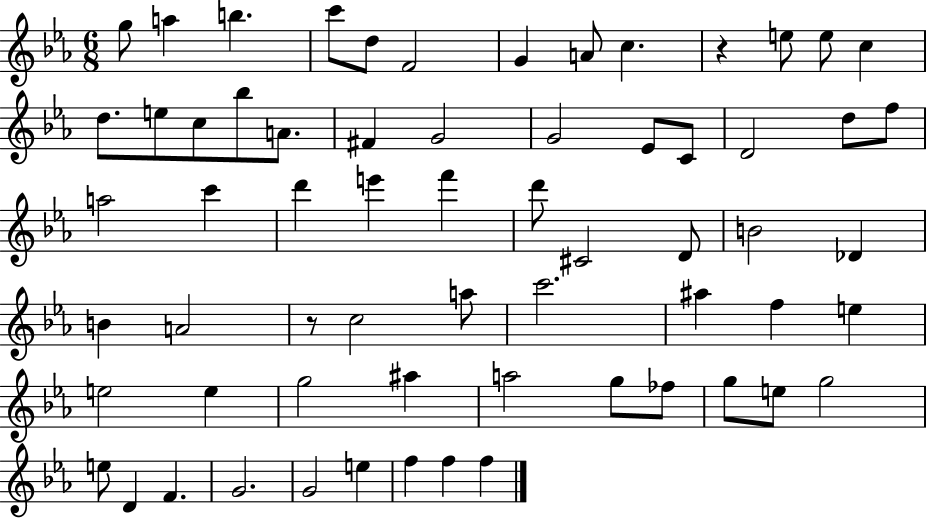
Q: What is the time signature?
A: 6/8